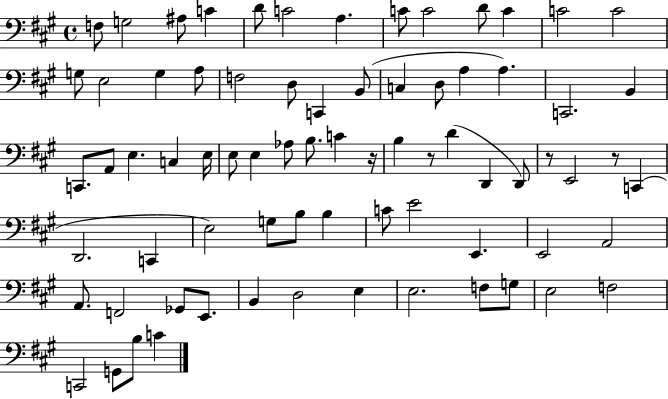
{
  \clef bass
  \time 4/4
  \defaultTimeSignature
  \key a \major
  f8 g2 ais8 c'4 | d'8 c'2 a4. | c'8 c'2 d'8 c'4 | c'2 c'2 | \break g8 e2 g4 a8 | f2 d8 c,4 b,8( | c4 d8 a4 a4.) | c,2. b,4 | \break c,8. a,8 e4. c4 e16 | e8 e4 aes8 b8. c'4 r16 | b4 r8 d'4( d,4 d,8) | r8 e,2 r8 c,4( | \break d,2. c,4 | e2) g8 b8 b4 | c'8 e'2 e,4. | e,2 a,2 | \break a,8. f,2 ges,8 e,8. | b,4 d2 e4 | e2. f8 g8 | e2 f2 | \break c,2 g,8 b8 c'4 | \bar "|."
}